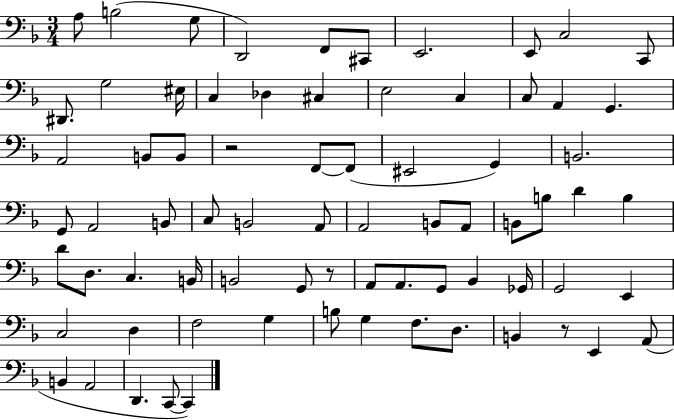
{
  \clef bass
  \numericTimeSignature
  \time 3/4
  \key f \major
  a8 b2( g8 | d,2) f,8 cis,8 | e,2. | e,8 c2 c,8 | \break dis,8. g2 eis16 | c4 des4 cis4 | e2 c4 | c8 a,4 g,4. | \break a,2 b,8 b,8 | r2 f,8~ f,8( | eis,2 g,4) | b,2. | \break g,8 a,2 b,8 | c8 b,2 a,8 | a,2 b,8 a,8 | b,8 b8 d'4 b4 | \break d'8 d8. c4. b,16 | b,2 g,8 r8 | a,8 a,8. g,8 bes,4 ges,16 | g,2 e,4 | \break c2 d4 | f2 g4 | b8 g4 f8. d8. | b,4 r8 e,4 a,8( | \break b,4 a,2 | d,4. c,8~ c,4) | \bar "|."
}